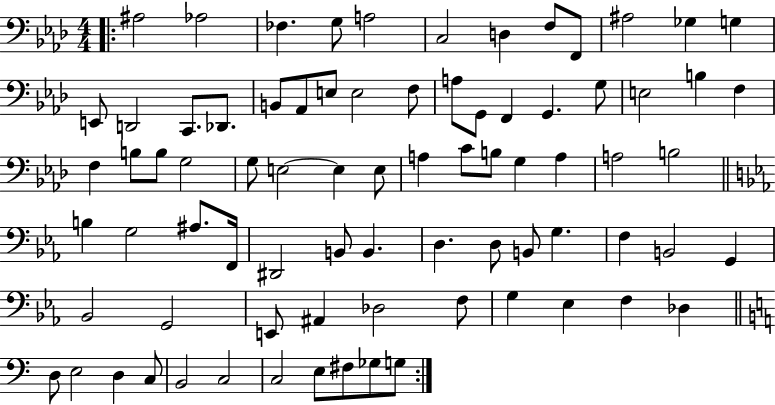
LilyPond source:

{
  \clef bass
  \numericTimeSignature
  \time 4/4
  \key aes \major
  \repeat volta 2 { \bar ".|:" ais2 aes2 | fes4. g8 a2 | c2 d4 f8 f,8 | ais2 ges4 g4 | \break e,8 d,2 c,8. des,8. | b,8 aes,8 e8 e2 f8 | a8 g,8 f,4 g,4. g8 | e2 b4 f4 | \break f4 b8 b8 g2 | g8 e2~ e4 e8 | a4 c'8 b8 g4 a4 | a2 b2 | \break \bar "||" \break \key c \minor b4 g2 ais8. f,16 | dis,2 b,8 b,4. | d4. d8 b,8 g4. | f4 b,2 g,4 | \break bes,2 g,2 | e,8 ais,4 des2 f8 | g4 ees4 f4 des4 | \bar "||" \break \key a \minor d8 e2 d4 c8 | b,2 c2 | c2 e8 fis8 ges8 g8 | }
}